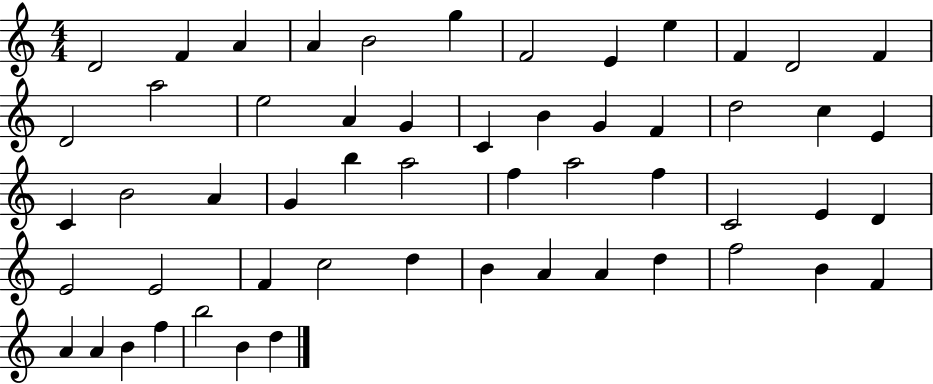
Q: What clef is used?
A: treble